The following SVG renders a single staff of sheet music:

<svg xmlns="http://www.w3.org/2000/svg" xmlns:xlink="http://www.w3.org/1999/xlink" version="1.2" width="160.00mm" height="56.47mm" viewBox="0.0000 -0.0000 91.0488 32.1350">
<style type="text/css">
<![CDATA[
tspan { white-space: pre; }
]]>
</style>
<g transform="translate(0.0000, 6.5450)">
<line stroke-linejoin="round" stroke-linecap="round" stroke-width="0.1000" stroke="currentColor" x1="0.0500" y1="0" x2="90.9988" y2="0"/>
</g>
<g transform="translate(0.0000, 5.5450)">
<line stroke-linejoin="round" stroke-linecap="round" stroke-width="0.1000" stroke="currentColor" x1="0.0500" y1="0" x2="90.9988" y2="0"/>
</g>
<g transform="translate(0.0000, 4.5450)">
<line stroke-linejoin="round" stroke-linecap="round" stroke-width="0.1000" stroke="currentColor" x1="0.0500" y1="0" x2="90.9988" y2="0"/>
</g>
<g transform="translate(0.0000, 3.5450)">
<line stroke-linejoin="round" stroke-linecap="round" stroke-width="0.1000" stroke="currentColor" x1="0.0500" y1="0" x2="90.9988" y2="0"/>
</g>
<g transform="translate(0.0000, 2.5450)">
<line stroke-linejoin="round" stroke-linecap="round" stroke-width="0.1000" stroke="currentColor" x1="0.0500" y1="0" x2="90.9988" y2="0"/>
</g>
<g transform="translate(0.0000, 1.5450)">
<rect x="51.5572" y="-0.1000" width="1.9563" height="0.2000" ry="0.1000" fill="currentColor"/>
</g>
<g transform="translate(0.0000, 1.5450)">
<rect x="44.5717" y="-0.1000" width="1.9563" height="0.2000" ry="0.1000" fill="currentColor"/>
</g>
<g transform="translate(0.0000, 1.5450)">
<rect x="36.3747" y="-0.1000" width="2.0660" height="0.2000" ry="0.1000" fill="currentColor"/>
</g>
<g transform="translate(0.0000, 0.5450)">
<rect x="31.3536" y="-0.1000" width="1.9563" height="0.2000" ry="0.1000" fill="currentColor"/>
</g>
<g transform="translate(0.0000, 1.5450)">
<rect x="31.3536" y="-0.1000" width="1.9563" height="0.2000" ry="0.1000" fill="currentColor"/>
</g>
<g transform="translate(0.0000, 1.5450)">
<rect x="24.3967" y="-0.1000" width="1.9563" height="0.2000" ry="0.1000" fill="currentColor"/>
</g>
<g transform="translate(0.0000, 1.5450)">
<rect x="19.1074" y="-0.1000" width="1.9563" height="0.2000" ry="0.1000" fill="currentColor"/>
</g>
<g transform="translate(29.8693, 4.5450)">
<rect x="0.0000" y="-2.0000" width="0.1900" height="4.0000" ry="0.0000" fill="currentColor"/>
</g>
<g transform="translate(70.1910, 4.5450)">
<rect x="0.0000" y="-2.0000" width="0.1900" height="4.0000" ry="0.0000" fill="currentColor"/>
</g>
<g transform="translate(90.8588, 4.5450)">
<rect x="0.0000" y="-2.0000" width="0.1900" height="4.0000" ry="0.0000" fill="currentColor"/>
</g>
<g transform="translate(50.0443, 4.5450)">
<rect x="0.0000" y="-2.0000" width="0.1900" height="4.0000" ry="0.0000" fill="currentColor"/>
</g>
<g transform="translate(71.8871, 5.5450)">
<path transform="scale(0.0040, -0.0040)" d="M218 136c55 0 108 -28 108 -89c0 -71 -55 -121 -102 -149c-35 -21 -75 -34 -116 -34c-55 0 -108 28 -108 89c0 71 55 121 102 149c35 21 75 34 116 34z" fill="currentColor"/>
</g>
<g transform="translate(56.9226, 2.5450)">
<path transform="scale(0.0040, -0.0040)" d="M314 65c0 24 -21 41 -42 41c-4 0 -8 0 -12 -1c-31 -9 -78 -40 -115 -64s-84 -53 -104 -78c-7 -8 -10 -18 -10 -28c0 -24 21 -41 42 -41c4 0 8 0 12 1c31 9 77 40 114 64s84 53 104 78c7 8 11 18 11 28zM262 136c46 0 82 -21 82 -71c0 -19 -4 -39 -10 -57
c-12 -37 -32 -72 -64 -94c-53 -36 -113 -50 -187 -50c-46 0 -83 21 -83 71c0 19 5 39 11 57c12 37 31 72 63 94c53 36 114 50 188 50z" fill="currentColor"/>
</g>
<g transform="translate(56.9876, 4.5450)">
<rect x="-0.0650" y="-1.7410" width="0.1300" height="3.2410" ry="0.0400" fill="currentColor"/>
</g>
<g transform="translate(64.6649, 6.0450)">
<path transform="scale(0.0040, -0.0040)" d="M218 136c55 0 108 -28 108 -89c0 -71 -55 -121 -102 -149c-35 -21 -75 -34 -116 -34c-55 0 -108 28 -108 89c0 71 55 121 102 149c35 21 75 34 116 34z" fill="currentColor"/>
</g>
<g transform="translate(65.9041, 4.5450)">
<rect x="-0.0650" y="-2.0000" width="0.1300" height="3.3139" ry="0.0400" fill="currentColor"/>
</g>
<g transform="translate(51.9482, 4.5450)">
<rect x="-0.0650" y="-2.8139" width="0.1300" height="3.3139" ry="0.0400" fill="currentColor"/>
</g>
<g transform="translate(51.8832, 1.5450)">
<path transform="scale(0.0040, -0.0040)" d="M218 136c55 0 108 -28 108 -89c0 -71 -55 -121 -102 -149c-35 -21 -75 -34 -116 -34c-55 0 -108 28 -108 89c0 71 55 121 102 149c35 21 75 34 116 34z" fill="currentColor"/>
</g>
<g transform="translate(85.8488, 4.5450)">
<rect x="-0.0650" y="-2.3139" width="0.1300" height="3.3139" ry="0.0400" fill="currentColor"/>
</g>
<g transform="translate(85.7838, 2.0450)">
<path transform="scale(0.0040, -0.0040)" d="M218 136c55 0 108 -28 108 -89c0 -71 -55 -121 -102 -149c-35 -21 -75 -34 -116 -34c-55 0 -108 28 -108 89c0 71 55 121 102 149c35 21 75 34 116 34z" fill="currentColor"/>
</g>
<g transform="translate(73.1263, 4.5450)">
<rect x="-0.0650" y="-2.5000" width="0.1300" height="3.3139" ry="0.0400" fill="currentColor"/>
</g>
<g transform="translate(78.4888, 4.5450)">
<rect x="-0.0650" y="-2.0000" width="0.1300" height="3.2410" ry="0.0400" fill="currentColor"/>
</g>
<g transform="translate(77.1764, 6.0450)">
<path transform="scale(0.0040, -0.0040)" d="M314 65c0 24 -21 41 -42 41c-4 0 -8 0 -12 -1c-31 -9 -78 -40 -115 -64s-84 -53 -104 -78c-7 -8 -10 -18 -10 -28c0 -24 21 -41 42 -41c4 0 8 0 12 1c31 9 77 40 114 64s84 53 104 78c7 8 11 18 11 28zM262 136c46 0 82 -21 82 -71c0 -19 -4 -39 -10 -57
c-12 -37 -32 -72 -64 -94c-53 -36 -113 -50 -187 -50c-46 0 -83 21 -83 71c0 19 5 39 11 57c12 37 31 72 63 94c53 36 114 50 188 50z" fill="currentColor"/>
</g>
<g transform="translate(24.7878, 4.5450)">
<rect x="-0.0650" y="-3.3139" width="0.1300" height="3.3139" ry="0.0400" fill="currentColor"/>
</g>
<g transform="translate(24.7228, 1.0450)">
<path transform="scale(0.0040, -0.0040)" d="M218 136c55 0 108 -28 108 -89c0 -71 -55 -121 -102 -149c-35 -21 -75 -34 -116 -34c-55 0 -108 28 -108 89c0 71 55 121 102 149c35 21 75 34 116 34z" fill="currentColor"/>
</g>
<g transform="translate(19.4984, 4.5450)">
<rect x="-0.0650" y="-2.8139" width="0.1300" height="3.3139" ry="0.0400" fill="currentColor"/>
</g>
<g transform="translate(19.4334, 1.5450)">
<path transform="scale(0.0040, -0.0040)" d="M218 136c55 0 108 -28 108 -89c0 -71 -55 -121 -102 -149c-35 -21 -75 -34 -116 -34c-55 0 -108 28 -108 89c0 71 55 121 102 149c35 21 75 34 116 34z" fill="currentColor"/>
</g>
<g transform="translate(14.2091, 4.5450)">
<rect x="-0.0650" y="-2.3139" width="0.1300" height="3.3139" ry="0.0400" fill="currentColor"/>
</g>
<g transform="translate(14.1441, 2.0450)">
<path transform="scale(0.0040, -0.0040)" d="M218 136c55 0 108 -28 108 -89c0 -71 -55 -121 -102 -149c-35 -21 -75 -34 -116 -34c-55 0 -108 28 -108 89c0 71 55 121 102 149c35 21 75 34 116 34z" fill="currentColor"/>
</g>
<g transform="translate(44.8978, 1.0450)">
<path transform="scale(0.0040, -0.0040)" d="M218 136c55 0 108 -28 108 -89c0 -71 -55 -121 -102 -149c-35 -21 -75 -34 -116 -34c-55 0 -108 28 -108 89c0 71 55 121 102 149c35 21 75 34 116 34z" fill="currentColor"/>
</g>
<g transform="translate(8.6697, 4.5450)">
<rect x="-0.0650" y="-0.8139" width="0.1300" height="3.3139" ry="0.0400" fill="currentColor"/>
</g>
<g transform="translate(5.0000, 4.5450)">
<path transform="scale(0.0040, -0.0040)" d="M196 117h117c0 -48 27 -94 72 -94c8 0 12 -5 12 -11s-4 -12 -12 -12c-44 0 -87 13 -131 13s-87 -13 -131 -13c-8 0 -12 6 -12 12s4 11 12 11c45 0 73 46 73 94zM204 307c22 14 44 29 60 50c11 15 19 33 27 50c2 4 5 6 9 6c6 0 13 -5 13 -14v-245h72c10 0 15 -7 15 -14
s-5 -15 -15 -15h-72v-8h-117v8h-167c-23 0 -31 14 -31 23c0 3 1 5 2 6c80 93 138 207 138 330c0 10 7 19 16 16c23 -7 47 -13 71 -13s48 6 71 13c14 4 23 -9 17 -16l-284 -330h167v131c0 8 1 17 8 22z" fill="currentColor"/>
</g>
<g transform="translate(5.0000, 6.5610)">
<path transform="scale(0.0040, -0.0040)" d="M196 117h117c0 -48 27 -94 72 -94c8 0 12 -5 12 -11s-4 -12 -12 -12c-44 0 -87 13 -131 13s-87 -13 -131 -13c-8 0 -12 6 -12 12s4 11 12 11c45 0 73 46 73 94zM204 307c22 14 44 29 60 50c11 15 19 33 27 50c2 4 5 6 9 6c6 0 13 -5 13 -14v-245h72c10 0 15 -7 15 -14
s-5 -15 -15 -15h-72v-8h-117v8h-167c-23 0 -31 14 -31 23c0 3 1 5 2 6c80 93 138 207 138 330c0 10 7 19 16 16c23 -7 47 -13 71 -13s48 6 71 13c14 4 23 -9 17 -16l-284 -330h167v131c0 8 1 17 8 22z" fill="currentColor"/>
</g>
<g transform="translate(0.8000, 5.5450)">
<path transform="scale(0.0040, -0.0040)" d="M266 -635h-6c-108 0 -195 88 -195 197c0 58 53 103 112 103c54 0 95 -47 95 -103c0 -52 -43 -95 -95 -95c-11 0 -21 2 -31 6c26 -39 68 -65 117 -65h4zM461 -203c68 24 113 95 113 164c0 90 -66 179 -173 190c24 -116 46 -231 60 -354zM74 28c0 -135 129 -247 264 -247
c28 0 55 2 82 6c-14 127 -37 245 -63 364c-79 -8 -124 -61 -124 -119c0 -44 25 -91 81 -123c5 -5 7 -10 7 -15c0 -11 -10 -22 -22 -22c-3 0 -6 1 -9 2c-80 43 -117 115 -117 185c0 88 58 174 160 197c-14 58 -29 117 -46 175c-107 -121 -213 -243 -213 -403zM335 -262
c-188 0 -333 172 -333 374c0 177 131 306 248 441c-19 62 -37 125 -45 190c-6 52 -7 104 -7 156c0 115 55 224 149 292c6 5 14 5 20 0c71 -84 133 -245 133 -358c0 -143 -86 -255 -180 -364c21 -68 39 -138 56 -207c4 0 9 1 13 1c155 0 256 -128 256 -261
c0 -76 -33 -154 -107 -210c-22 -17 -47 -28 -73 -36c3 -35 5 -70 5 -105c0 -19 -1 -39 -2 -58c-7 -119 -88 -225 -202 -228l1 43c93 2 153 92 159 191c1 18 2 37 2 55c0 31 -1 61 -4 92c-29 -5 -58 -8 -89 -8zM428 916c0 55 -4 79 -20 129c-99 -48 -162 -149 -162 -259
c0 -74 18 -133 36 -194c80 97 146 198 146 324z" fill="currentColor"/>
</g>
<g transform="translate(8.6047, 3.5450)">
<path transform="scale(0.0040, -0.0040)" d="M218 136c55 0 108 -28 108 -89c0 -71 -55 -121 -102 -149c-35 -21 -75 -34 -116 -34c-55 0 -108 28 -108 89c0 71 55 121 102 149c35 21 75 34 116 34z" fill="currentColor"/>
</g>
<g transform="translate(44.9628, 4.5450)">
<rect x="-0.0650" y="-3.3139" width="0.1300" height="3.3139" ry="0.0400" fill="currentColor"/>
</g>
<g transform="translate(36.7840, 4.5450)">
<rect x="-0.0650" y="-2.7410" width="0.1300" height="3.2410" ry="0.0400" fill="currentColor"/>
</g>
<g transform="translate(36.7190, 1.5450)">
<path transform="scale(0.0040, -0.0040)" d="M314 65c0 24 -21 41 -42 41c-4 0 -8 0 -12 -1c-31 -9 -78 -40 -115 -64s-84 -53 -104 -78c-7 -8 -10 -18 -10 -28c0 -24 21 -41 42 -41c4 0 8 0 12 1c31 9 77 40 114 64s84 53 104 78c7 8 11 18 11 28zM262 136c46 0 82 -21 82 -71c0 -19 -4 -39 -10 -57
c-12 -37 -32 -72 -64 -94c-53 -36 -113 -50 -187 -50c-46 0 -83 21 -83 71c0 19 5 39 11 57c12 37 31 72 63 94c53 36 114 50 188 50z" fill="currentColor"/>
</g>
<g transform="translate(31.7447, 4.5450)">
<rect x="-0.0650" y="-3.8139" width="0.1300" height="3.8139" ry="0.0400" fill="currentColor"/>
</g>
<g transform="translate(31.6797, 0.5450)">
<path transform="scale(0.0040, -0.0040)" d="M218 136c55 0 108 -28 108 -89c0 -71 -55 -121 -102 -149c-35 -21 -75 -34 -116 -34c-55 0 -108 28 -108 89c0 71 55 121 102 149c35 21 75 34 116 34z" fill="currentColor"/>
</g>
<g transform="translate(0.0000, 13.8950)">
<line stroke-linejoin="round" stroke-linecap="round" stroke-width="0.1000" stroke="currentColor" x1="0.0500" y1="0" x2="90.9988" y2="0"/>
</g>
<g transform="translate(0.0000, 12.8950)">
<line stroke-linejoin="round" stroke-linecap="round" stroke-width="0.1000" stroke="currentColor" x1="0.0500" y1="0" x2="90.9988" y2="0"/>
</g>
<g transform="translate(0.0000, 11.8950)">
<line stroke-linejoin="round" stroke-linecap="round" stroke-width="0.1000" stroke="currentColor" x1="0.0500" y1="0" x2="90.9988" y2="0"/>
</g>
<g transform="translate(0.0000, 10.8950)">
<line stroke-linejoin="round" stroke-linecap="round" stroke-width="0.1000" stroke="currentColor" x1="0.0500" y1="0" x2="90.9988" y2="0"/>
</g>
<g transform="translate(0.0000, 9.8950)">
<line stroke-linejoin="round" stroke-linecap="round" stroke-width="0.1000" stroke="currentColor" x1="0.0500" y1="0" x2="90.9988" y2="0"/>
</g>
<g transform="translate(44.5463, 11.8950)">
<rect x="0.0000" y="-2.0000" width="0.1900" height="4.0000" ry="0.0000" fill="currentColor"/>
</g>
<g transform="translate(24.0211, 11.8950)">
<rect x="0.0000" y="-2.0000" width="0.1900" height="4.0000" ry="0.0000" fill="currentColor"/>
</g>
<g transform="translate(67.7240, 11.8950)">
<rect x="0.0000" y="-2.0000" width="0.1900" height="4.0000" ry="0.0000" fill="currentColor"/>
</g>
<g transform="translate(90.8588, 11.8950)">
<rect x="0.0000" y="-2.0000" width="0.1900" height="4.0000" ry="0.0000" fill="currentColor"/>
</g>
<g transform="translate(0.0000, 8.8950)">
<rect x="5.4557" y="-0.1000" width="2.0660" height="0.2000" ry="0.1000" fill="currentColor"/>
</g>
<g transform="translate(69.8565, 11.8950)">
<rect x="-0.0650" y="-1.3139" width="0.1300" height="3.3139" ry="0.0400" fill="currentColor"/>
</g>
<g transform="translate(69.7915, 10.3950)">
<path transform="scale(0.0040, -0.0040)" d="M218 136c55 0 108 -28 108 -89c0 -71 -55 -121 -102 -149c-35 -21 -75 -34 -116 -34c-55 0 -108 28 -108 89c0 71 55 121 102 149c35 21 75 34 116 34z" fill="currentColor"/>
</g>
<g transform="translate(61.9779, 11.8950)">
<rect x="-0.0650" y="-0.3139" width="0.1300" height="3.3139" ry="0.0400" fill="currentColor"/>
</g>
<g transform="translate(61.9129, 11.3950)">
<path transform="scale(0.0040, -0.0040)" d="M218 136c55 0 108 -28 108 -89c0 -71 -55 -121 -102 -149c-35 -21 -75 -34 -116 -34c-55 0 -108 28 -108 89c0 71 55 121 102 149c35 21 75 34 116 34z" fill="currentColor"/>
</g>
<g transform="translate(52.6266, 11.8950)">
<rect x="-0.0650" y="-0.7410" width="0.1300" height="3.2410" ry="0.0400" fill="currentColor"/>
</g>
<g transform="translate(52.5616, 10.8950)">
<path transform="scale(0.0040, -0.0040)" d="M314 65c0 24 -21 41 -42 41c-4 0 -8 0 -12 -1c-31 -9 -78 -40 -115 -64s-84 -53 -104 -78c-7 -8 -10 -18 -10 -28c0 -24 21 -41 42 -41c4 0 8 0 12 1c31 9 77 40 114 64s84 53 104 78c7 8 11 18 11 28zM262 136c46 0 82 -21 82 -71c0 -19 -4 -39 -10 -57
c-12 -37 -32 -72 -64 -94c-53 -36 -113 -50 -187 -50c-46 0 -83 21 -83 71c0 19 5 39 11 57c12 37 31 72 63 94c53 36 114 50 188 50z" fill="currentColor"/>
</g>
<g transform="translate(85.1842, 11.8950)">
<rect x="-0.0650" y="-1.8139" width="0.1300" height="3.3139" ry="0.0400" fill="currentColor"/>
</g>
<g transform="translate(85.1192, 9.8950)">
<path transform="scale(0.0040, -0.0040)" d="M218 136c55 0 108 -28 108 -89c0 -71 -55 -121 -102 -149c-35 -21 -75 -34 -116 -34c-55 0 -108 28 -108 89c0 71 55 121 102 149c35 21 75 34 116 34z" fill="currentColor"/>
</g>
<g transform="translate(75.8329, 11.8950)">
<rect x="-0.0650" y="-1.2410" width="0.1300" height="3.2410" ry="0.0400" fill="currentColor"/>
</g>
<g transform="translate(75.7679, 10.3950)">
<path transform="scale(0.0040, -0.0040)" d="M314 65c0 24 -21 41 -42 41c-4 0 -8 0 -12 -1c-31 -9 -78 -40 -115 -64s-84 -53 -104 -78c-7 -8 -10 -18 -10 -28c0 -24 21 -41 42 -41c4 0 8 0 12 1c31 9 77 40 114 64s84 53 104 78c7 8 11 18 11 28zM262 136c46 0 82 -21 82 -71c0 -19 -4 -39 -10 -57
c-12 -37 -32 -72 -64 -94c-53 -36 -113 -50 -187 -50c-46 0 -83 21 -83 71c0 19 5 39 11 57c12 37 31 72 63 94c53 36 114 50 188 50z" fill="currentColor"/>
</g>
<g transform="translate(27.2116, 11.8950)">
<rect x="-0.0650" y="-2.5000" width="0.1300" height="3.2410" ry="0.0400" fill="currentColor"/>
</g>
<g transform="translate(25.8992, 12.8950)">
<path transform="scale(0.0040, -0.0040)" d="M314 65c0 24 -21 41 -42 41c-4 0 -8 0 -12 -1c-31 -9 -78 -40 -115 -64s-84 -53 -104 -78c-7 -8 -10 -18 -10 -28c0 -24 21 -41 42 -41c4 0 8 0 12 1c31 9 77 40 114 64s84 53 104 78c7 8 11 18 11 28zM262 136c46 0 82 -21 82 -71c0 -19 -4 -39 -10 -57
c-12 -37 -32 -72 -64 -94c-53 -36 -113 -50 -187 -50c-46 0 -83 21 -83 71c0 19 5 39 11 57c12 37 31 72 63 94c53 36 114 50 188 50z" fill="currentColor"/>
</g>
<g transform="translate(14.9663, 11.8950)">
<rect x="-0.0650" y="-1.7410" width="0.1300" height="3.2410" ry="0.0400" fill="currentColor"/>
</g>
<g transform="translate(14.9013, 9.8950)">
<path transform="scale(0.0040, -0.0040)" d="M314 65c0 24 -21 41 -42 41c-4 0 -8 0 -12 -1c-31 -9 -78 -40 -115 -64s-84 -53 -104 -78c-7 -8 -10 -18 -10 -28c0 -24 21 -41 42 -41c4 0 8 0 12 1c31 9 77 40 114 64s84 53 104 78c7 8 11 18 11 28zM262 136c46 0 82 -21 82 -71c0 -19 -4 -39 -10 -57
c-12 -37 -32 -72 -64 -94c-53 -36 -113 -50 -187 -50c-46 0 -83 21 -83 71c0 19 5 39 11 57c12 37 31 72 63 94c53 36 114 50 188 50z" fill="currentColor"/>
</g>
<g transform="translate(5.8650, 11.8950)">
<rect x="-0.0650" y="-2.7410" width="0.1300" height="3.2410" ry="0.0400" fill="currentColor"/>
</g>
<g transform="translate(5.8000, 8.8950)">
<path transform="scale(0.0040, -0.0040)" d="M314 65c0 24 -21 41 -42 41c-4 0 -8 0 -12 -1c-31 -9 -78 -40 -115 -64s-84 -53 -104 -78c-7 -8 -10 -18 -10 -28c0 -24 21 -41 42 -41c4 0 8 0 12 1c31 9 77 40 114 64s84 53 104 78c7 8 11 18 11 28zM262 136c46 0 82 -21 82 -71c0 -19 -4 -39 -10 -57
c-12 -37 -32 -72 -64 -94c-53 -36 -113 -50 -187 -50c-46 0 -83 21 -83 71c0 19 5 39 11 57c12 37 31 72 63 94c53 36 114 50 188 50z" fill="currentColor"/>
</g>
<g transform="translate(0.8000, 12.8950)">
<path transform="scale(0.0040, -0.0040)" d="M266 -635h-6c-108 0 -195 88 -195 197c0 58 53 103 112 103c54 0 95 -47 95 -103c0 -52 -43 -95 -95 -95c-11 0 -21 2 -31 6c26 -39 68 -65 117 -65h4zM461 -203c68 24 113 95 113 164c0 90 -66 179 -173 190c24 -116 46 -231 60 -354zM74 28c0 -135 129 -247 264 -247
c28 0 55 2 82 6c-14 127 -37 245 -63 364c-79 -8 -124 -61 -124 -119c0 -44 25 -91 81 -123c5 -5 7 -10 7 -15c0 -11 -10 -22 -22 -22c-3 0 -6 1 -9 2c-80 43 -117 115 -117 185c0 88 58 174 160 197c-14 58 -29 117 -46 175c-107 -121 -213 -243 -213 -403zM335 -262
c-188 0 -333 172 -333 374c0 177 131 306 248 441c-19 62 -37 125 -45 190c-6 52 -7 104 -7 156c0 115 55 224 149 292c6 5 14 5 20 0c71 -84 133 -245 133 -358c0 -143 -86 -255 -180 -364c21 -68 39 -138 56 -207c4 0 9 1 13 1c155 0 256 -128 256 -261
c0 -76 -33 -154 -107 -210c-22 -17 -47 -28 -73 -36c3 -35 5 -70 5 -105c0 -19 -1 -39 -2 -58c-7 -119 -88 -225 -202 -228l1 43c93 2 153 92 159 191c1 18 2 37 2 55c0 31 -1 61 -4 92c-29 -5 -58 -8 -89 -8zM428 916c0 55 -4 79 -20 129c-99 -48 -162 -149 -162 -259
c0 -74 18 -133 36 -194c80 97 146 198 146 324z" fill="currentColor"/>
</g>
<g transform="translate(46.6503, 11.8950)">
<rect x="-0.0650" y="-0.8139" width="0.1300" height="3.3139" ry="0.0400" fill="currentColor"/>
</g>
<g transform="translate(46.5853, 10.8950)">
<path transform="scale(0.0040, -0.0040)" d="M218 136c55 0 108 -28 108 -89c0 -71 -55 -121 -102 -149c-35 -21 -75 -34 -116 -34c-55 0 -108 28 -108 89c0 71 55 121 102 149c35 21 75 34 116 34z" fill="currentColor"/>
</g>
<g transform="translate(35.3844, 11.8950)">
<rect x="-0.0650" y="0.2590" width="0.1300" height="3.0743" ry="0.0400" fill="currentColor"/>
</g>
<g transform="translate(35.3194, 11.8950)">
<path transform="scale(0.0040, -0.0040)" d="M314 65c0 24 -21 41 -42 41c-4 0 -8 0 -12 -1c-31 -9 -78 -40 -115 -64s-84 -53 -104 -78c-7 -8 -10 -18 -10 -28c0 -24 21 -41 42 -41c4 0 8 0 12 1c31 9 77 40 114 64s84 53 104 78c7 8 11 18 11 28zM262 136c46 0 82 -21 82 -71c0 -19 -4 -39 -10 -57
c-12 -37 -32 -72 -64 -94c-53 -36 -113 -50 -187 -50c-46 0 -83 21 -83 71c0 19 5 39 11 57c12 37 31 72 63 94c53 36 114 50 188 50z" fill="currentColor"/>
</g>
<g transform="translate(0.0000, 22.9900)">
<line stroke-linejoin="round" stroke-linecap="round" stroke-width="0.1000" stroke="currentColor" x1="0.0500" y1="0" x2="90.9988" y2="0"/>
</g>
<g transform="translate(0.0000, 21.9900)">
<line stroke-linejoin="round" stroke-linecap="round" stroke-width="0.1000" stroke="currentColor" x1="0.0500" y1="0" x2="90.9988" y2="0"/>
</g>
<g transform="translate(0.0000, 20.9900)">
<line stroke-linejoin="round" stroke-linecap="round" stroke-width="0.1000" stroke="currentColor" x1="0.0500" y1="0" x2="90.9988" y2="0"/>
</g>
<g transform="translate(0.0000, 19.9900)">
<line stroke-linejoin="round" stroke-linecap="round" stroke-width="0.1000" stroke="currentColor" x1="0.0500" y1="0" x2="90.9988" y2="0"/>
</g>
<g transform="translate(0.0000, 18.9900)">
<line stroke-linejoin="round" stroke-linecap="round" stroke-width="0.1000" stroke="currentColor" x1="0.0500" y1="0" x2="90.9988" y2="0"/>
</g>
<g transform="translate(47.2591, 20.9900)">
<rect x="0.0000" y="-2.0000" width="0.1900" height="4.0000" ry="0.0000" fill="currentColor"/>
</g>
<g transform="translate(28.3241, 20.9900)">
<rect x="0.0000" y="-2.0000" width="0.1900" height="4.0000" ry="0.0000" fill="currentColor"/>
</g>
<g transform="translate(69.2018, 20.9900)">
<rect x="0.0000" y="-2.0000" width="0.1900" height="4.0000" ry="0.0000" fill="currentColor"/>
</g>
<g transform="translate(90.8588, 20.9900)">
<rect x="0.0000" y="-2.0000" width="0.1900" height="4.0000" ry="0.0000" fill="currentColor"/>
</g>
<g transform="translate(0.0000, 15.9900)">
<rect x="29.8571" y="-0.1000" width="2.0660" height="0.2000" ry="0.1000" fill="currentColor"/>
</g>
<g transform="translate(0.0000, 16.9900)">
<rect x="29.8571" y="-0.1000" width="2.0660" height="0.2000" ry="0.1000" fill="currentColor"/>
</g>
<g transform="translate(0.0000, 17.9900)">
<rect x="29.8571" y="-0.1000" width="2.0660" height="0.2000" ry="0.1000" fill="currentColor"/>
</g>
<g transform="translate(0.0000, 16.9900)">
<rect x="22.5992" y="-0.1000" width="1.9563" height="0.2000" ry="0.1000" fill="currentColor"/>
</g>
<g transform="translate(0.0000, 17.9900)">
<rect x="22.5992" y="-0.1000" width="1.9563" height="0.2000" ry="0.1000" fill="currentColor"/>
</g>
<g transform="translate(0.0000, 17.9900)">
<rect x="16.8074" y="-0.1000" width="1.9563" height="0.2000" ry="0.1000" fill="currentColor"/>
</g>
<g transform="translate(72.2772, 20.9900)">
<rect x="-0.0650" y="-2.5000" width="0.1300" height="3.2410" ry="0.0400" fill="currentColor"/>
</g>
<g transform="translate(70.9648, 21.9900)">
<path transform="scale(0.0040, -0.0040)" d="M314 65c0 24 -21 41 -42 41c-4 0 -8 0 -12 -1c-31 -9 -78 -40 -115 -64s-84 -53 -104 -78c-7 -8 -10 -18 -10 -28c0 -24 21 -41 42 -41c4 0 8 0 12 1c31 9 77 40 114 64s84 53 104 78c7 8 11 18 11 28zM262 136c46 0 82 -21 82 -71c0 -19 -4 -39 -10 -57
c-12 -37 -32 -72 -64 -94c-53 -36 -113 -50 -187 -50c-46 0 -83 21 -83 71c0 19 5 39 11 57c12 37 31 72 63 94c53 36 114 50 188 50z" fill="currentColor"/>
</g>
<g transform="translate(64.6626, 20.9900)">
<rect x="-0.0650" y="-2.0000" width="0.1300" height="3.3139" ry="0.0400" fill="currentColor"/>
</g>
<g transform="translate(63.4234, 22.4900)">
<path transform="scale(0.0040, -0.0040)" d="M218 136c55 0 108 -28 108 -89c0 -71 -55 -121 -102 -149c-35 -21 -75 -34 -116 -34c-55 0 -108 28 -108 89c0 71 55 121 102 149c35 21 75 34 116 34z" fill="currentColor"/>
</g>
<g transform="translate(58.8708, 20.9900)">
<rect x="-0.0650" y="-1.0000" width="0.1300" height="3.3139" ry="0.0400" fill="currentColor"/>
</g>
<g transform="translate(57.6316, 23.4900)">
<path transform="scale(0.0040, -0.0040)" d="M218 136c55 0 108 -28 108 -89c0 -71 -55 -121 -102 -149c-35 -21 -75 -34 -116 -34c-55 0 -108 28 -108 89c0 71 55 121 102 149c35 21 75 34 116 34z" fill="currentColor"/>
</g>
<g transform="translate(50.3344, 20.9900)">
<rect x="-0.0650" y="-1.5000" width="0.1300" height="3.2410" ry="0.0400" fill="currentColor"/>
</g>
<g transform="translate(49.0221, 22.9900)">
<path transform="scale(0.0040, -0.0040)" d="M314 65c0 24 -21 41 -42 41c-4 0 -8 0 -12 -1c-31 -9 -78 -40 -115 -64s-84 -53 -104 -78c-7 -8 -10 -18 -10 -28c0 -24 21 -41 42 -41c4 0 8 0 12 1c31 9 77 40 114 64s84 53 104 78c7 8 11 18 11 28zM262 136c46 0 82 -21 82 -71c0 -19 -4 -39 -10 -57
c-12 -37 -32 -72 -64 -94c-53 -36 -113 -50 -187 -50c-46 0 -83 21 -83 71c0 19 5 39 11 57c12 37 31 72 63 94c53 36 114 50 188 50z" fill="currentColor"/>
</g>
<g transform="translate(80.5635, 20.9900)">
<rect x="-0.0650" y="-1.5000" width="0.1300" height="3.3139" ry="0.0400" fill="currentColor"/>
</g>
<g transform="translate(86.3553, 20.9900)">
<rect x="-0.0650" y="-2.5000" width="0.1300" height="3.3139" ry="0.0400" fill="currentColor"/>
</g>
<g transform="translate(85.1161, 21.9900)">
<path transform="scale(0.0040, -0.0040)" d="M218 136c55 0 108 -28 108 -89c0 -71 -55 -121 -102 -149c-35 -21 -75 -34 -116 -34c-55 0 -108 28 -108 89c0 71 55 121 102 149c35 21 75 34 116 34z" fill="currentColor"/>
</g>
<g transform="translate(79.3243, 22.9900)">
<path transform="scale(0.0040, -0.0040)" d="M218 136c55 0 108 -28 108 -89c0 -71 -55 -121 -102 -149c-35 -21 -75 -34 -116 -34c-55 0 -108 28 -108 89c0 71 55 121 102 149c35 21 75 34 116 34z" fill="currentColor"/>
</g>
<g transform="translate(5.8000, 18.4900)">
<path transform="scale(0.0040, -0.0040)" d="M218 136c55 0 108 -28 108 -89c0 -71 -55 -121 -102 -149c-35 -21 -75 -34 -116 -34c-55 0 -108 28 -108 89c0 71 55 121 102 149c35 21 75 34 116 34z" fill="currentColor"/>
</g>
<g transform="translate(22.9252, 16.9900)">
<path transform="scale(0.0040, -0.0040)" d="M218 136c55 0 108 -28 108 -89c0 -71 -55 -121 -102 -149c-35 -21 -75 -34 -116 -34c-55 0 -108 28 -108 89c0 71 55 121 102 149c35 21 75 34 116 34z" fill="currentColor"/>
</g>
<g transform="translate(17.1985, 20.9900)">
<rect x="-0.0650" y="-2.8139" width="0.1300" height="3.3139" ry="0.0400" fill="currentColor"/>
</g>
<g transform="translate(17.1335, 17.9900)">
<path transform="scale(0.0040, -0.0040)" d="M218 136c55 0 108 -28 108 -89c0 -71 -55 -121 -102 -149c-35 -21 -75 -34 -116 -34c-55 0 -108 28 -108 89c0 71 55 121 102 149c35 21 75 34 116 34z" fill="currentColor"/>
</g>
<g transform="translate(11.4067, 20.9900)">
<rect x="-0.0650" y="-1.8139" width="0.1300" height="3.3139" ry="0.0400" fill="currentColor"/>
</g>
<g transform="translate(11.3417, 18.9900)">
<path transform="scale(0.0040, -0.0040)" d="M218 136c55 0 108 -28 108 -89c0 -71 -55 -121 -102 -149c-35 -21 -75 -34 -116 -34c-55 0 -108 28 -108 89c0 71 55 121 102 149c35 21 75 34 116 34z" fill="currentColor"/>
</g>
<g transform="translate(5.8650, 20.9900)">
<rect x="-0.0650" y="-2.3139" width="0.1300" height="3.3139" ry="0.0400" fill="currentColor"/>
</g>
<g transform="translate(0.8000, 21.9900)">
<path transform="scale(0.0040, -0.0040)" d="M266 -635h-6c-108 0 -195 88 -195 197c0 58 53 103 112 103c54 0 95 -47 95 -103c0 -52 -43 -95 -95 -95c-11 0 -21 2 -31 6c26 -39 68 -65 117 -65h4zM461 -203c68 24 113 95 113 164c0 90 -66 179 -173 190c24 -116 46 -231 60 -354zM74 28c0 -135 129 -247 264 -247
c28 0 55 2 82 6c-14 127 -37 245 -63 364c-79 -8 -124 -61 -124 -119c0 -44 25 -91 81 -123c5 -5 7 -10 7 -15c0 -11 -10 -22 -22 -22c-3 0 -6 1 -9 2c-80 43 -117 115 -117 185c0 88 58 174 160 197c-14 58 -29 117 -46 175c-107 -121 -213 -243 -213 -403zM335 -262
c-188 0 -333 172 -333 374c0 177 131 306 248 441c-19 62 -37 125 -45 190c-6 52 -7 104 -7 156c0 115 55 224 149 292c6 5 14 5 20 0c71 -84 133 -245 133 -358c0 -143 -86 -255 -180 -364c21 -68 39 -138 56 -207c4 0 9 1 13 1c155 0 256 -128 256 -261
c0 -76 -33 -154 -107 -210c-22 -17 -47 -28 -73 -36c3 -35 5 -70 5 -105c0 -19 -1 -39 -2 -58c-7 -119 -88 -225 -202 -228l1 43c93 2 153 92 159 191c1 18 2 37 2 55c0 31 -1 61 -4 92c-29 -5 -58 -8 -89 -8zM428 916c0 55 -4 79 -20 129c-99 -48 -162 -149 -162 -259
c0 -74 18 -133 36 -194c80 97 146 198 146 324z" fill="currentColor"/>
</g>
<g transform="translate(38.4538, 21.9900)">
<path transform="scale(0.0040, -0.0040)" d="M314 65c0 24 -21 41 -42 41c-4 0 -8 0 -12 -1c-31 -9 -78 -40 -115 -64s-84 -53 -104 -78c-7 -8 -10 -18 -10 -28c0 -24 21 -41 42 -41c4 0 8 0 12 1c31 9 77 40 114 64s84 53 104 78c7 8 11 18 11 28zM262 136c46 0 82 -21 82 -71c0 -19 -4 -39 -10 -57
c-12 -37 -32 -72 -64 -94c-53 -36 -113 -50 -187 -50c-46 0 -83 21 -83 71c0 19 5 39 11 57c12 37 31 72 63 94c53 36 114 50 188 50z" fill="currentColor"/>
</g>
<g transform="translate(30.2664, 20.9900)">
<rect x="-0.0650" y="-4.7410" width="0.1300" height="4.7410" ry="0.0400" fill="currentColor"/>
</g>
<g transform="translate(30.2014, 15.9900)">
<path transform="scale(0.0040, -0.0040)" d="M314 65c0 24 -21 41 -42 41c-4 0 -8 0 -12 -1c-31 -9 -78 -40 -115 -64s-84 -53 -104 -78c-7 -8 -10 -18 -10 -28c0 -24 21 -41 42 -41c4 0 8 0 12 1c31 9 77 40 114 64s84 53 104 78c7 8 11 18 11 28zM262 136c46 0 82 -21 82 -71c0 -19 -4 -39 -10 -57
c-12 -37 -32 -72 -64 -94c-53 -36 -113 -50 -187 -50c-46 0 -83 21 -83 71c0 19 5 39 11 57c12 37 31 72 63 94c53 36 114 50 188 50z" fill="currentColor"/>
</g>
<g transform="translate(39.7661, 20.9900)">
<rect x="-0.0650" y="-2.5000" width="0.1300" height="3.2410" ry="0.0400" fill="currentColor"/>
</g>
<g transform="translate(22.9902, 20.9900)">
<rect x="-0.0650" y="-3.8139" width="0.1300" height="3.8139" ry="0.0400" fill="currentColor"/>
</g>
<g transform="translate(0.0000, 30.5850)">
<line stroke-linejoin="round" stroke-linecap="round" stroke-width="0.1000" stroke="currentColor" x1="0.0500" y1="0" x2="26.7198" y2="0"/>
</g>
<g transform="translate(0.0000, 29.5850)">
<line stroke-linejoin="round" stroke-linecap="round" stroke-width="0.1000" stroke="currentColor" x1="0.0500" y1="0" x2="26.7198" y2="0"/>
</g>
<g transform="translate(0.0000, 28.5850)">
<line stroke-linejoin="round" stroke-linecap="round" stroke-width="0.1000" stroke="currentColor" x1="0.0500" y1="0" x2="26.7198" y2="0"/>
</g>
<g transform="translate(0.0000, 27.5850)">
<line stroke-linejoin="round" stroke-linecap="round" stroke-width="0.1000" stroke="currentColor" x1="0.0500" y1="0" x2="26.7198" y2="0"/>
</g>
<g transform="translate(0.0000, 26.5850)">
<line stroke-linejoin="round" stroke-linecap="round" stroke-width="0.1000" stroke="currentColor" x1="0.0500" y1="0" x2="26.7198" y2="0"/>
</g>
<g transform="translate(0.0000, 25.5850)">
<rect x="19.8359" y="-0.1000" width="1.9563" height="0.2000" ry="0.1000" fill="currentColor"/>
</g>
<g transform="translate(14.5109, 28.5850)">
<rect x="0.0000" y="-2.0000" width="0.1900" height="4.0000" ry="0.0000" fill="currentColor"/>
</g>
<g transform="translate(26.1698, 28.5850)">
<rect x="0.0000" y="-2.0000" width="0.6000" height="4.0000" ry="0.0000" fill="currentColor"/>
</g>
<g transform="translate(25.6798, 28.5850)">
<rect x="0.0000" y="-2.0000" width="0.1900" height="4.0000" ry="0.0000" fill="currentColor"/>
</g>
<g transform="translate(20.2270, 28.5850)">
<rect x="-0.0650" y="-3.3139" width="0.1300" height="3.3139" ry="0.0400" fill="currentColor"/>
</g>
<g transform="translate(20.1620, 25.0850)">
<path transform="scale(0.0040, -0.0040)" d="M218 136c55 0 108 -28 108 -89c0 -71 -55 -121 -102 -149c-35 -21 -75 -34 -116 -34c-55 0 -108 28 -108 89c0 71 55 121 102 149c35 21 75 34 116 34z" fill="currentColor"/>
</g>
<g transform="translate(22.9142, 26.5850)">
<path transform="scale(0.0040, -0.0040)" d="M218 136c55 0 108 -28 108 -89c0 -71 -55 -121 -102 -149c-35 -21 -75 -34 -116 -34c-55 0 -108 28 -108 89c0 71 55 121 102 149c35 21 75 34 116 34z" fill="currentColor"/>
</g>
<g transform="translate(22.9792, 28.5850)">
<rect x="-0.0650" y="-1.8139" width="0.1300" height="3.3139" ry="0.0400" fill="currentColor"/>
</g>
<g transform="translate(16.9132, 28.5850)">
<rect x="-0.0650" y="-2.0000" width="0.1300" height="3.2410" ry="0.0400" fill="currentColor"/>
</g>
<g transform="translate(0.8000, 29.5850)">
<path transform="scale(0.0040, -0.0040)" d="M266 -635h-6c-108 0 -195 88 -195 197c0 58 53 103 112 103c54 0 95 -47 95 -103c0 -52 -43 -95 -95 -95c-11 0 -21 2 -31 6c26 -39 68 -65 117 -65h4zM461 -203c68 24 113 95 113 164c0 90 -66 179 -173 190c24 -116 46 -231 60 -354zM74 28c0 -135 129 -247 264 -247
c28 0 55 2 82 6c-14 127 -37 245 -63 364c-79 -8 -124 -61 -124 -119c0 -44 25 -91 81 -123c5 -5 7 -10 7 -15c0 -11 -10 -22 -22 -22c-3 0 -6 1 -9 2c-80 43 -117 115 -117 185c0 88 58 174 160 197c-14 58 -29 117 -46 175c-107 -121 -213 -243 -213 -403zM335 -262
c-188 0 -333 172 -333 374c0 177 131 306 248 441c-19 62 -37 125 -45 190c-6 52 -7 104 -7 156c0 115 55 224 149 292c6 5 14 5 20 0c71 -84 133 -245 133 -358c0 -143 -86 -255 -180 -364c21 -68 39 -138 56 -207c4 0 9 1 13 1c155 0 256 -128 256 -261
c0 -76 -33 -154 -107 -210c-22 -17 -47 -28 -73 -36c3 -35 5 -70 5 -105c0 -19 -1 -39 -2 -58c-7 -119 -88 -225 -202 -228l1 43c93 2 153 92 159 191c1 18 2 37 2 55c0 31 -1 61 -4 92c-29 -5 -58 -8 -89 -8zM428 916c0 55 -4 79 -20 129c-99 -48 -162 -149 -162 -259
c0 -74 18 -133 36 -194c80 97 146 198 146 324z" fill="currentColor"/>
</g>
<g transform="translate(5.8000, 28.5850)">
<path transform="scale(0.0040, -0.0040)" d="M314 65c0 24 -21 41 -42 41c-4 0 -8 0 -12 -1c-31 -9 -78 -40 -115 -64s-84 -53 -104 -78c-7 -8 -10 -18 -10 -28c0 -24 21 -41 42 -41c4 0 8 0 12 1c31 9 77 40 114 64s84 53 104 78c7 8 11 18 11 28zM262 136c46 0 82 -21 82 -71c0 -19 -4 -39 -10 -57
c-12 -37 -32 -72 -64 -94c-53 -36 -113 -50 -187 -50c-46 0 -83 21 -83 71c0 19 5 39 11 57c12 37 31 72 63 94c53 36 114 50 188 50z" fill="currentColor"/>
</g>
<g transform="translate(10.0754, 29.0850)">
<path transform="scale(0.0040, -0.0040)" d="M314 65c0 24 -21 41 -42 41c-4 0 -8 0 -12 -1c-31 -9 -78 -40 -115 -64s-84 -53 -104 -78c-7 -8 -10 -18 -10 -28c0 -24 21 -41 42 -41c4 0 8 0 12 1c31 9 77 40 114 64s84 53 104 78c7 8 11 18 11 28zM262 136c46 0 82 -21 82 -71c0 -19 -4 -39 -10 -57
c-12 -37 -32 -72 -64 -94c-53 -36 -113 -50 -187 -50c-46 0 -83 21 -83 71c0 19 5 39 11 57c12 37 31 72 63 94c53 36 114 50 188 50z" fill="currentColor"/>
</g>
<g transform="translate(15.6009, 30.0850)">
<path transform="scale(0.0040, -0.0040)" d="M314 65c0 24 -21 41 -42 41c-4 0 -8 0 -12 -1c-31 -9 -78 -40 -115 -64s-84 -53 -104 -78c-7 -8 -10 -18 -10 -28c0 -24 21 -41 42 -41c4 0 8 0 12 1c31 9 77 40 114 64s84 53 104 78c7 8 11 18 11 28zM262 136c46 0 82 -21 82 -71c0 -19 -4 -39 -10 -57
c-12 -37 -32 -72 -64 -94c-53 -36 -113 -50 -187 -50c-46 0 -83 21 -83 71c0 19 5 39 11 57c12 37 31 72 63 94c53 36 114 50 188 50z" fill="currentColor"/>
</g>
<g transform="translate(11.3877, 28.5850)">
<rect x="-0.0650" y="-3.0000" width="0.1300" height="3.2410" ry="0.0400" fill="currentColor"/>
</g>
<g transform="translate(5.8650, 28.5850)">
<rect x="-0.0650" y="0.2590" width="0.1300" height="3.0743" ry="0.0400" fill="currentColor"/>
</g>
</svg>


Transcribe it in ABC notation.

X:1
T:
M:4/4
L:1/8
K:C
d2 g2 a2 b2 | c'2 a4 b2 | a2 f4 F2 | G2 F4 g2 |
a4 f4 | G4 B4 | d2 d4 c2 | e2 e4 f2 |
g2 f2 a2 c'2 | e'4 G4 | E4 D2 F2 | G4 E2 G2 |
B4 A4 | F4 b2 f2 |]